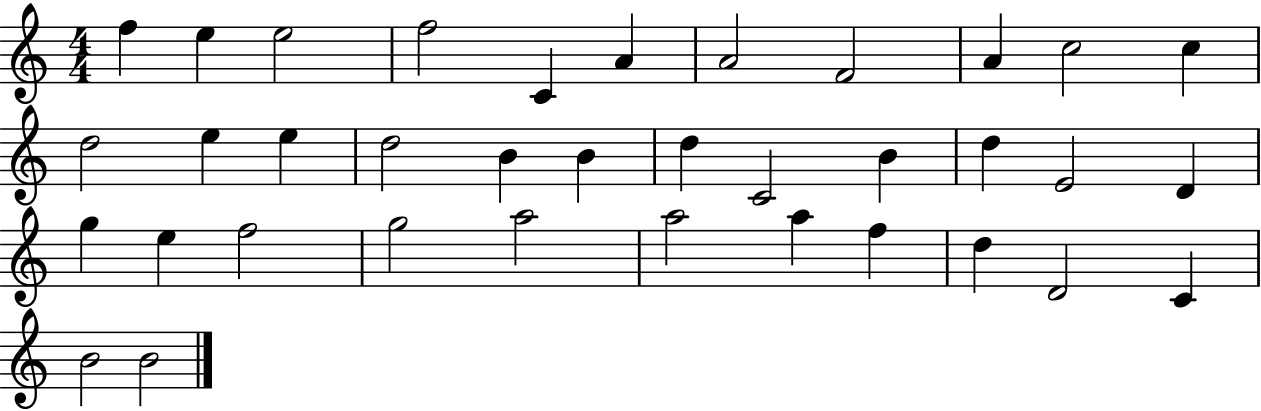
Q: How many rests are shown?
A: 0